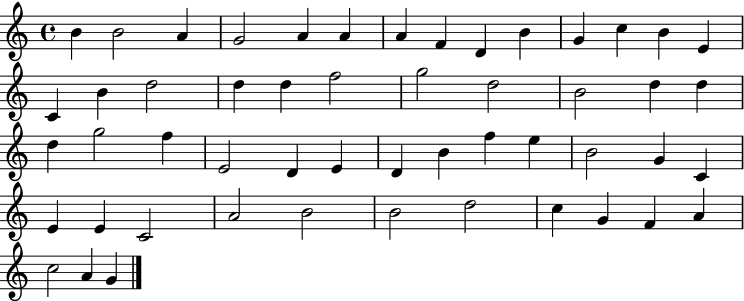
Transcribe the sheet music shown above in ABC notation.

X:1
T:
M:C
L:1/8
K:C
B2 B4 A2 | G4 A2 A2 | A2 F2 D2 B2 | G2 c2 B2 E2 |
C2 B2 d4 | d2 d2 f4 | g4 d4 | B4 d2 d2 |
d2 g4 f2 | E4 D2 E2 | D2 B2 f2 e2 | B4 G2 C2 |
E2 E2 C4 | A4 B4 | B4 d4 | c2 G2 F2 A2 |
c4 A2 G2 |]